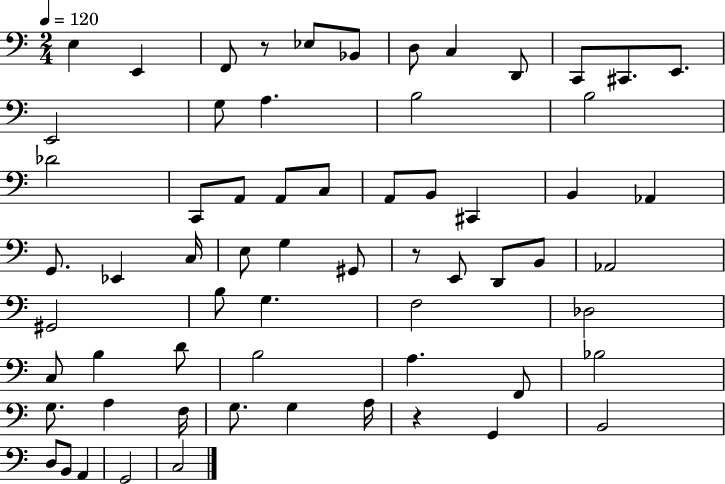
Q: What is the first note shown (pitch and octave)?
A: E3